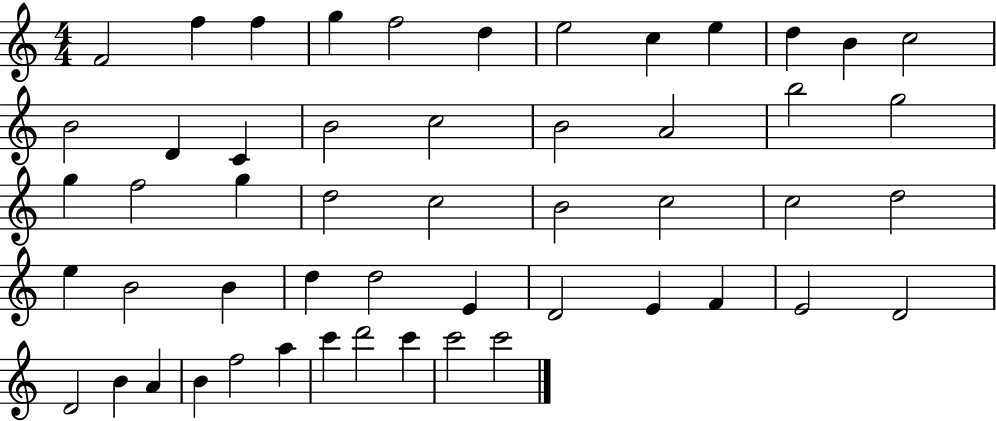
X:1
T:
M:4/4
L:1/8
K:C
F4 f2 f2 | g2 f4 d2 | e4 c2 e2 | d2 B2 c4 |
B4 D2 C2 | B4 c4 | B4 A4 | b4 g4 |
g2 f4 g2 | d4 c4 | B4 c4 | c4 d4 |
e2 B4 B2 | d2 d4 E2 | D4 E2 F2 | E4 D4 |
D4 B2 A2 | B2 f4 a2 | c'2 d'4 c'2 | c'4 c'4 |]